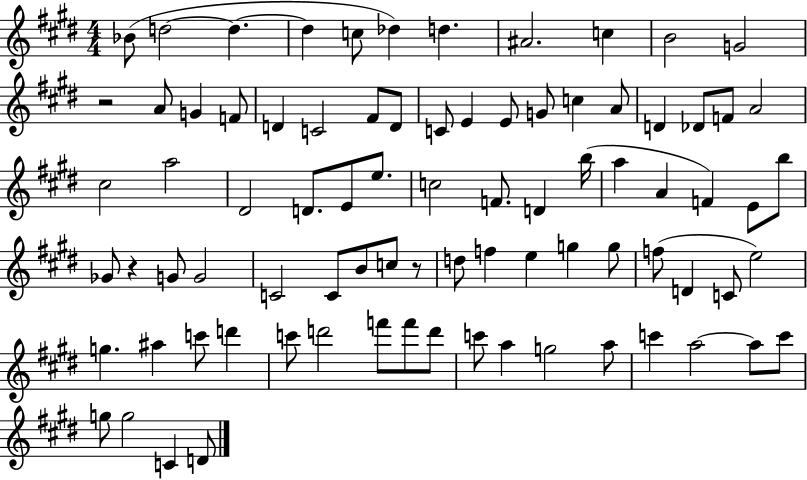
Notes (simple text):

Bb4/e D5/h D5/q. D5/q C5/e Db5/q D5/q. A#4/h. C5/q B4/h G4/h R/h A4/e G4/q F4/e D4/q C4/h F#4/e D4/e C4/e E4/q E4/e G4/e C5/q A4/e D4/q Db4/e F4/e A4/h C#5/h A5/h D#4/h D4/e. E4/e E5/e. C5/h F4/e. D4/q B5/s A5/q A4/q F4/q E4/e B5/e Gb4/e R/q G4/e G4/h C4/h C4/e B4/e C5/e R/e D5/e F5/q E5/q G5/q G5/e F5/e D4/q C4/e E5/h G5/q. A#5/q C6/e D6/q C6/e D6/h F6/e F6/e D6/e C6/e A5/q G5/h A5/e C6/q A5/h A5/e C6/e G5/e G5/h C4/q D4/e